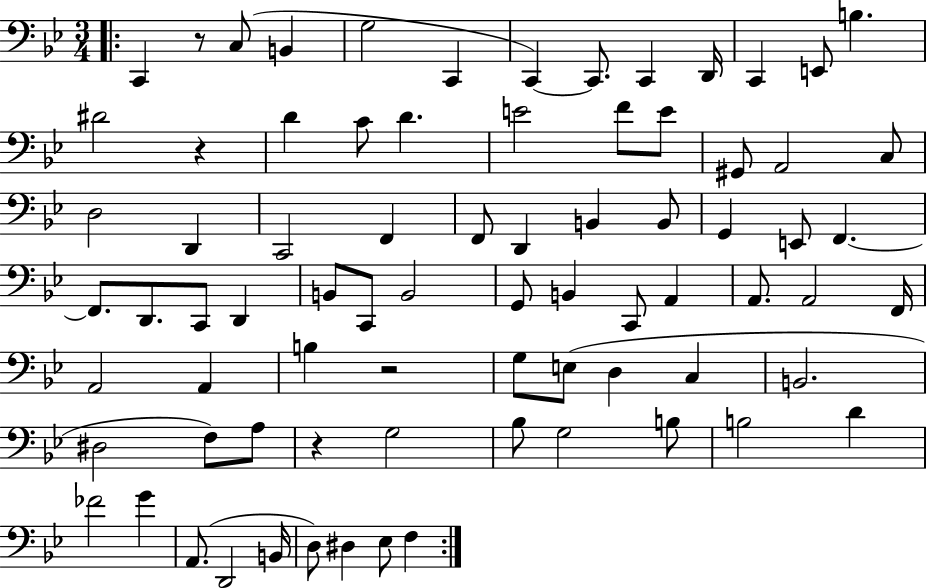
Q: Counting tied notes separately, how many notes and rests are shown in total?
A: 77